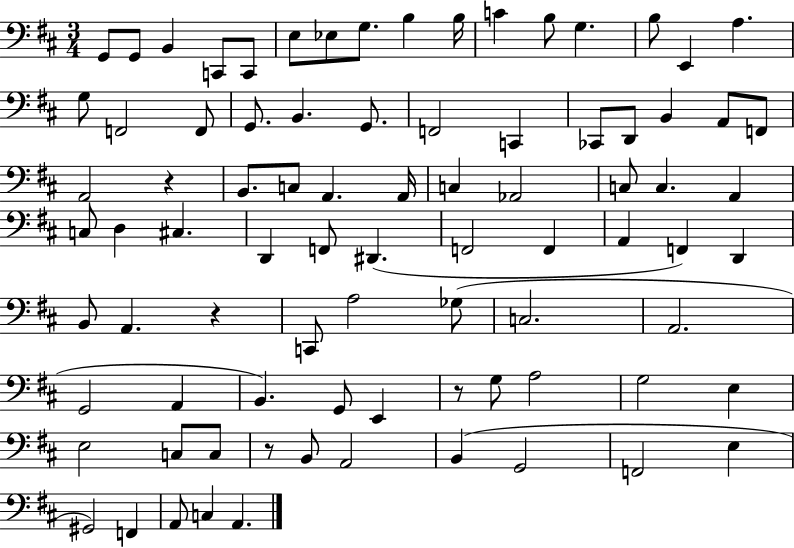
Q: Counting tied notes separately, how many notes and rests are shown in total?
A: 84